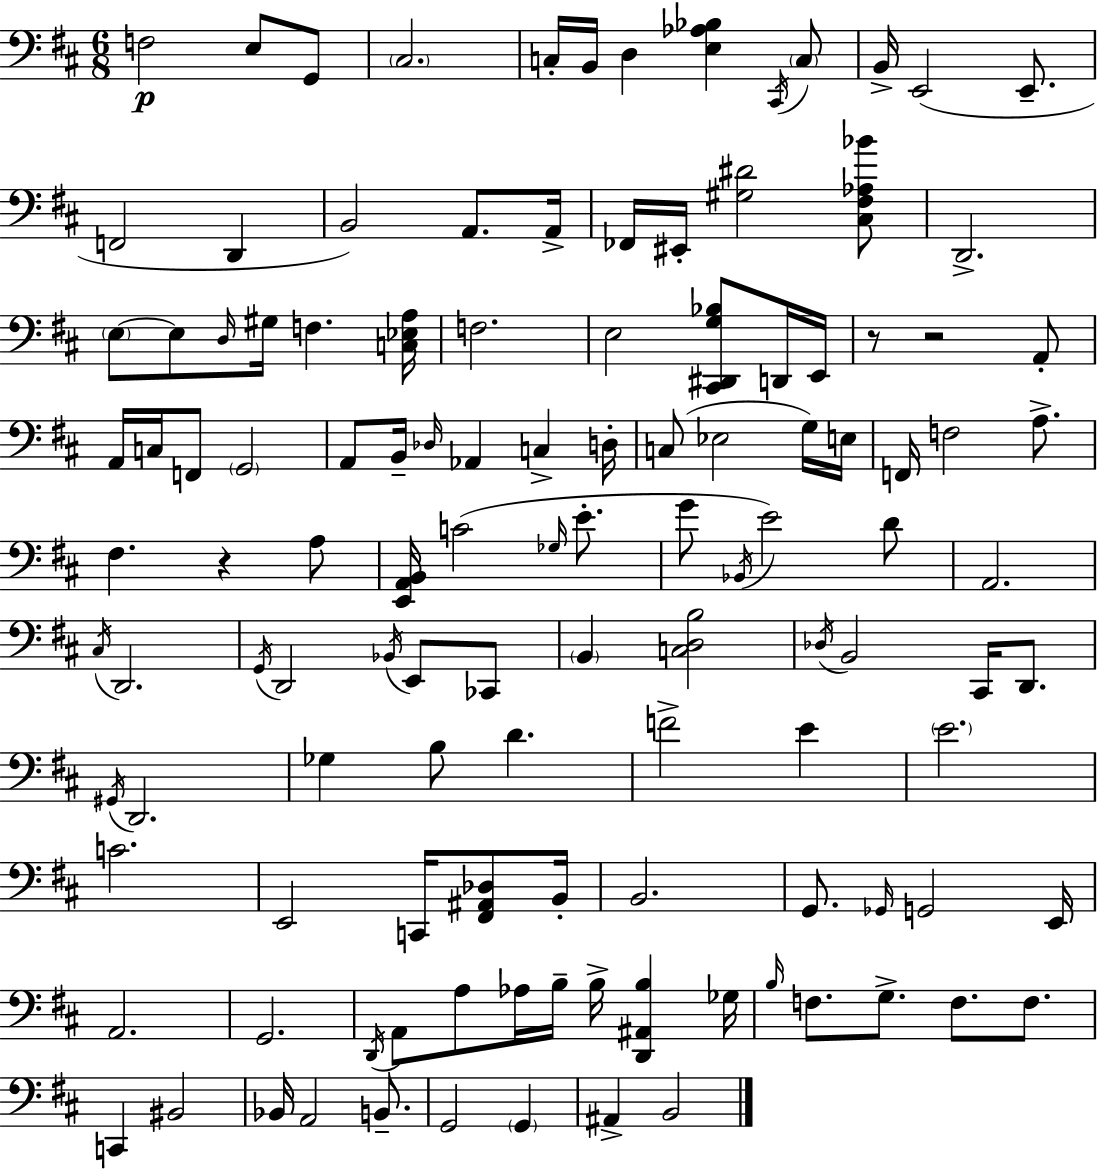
F3/h E3/e G2/e C#3/h. C3/s B2/s D3/q [E3,Ab3,Bb3]/q {C#2/s} C3/e B2/s E2/h E2/e. F2/h D2/q B2/h A2/e. A2/s Fb2/s E#2/s [G#3,D#4]/h [C#3,F#3,Ab3,Bb4]/e D2/h. E3/e E3/e {D3/s} G#3/s F3/q. [C3,Eb3,A3]/s F3/h. E3/h [C#2,D#2,G3,Bb3]/e D2/s E2/s R/e R/h A2/e A2/s C3/s F2/e G2/h A2/e B2/s {Db3/s} Ab2/q C3/q D3/s C3/e Eb3/h G3/s E3/s F2/s F3/h A3/e. F#3/q. R/q A3/e [E2,A2,B2]/s C4/h {Gb3/s} E4/e. G4/e {Bb2/s} E4/h D4/e A2/h. {C#3/s} D2/h. {G2/s} D2/h {Bb2/s} E2/e Cb2/e B2/q [C3,D3,B3]/h {Db3/s} B2/h C#2/s D2/e. {G#2/s} D2/h. Gb3/q B3/e D4/q. F4/h E4/q E4/h. C4/h. E2/h C2/s [F#2,A#2,Db3]/e B2/s B2/h. G2/e. {Gb2/s} G2/h E2/s A2/h. G2/h. {D2/s} A2/e A3/e Ab3/s B3/s B3/s [D2,A#2,B3]/q Gb3/s {B3/s} F3/e. G3/e. F3/e. F3/e. C2/q B#2/h Bb2/s A2/h B2/e. G2/h G2/q A#2/q B2/h